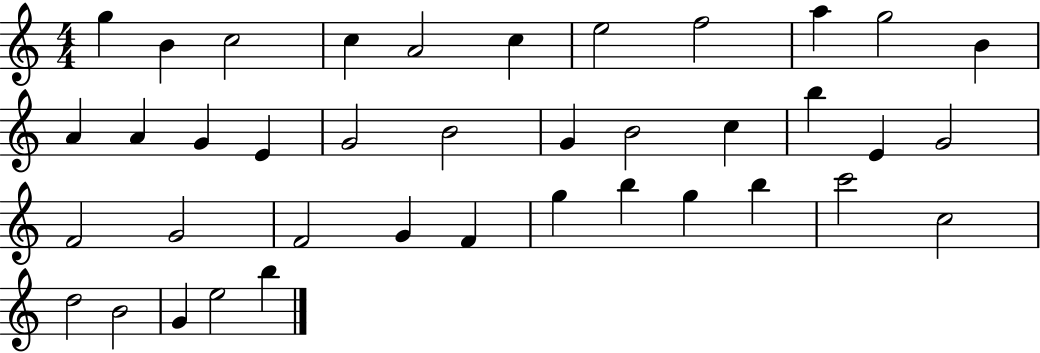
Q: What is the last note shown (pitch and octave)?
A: B5